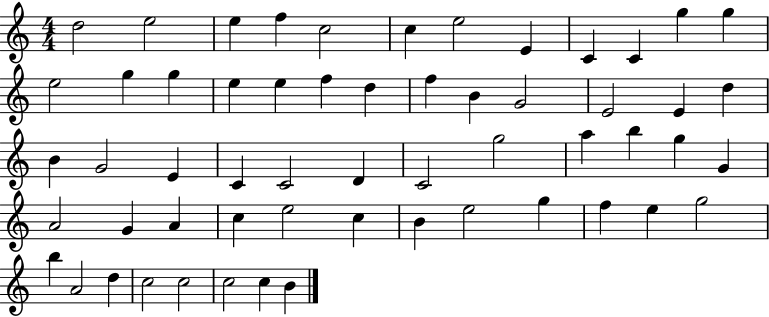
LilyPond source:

{
  \clef treble
  \numericTimeSignature
  \time 4/4
  \key c \major
  d''2 e''2 | e''4 f''4 c''2 | c''4 e''2 e'4 | c'4 c'4 g''4 g''4 | \break e''2 g''4 g''4 | e''4 e''4 f''4 d''4 | f''4 b'4 g'2 | e'2 e'4 d''4 | \break b'4 g'2 e'4 | c'4 c'2 d'4 | c'2 g''2 | a''4 b''4 g''4 g'4 | \break a'2 g'4 a'4 | c''4 e''2 c''4 | b'4 e''2 g''4 | f''4 e''4 g''2 | \break b''4 a'2 d''4 | c''2 c''2 | c''2 c''4 b'4 | \bar "|."
}